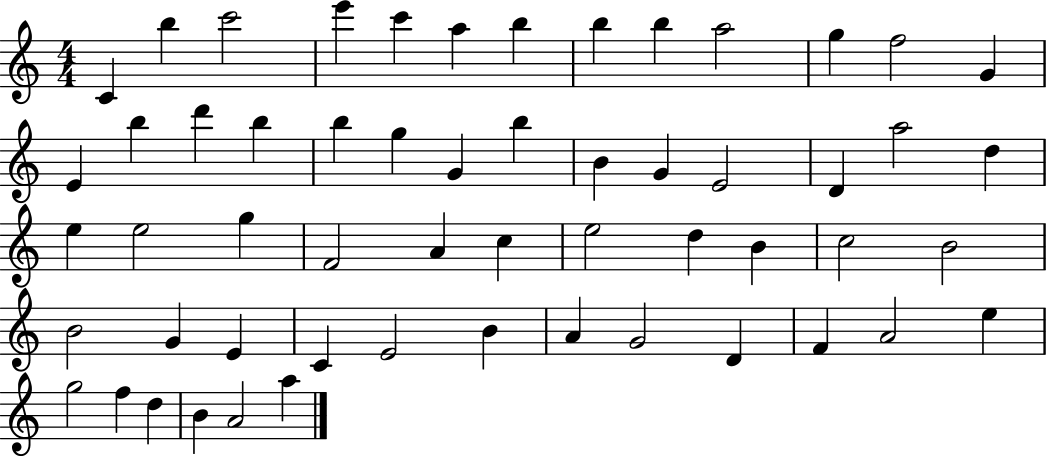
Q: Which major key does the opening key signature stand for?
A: C major